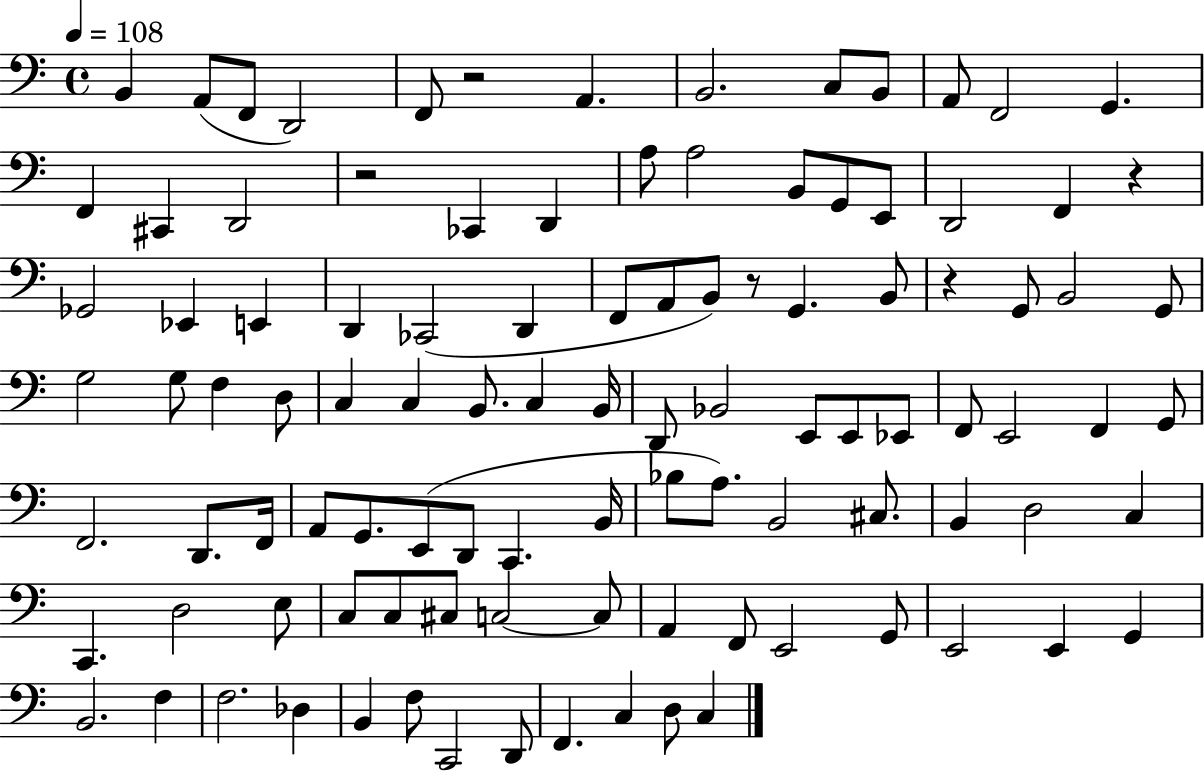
{
  \clef bass
  \time 4/4
  \defaultTimeSignature
  \key c \major
  \tempo 4 = 108
  b,4 a,8( f,8 d,2) | f,8 r2 a,4. | b,2. c8 b,8 | a,8 f,2 g,4. | \break f,4 cis,4 d,2 | r2 ces,4 d,4 | a8 a2 b,8 g,8 e,8 | d,2 f,4 r4 | \break ges,2 ees,4 e,4 | d,4 ces,2( d,4 | f,8 a,8 b,8) r8 g,4. b,8 | r4 g,8 b,2 g,8 | \break g2 g8 f4 d8 | c4 c4 b,8. c4 b,16 | d,8 bes,2 e,8 e,8 ees,8 | f,8 e,2 f,4 g,8 | \break f,2. d,8. f,16 | a,8 g,8. e,8( d,8 c,4. b,16 | bes8 a8.) b,2 cis8. | b,4 d2 c4 | \break c,4. d2 e8 | c8 c8 cis8 c2~ c8 | a,4 f,8 e,2 g,8 | e,2 e,4 g,4 | \break b,2. f4 | f2. des4 | b,4 f8 c,2 d,8 | f,4. c4 d8 c4 | \break \bar "|."
}